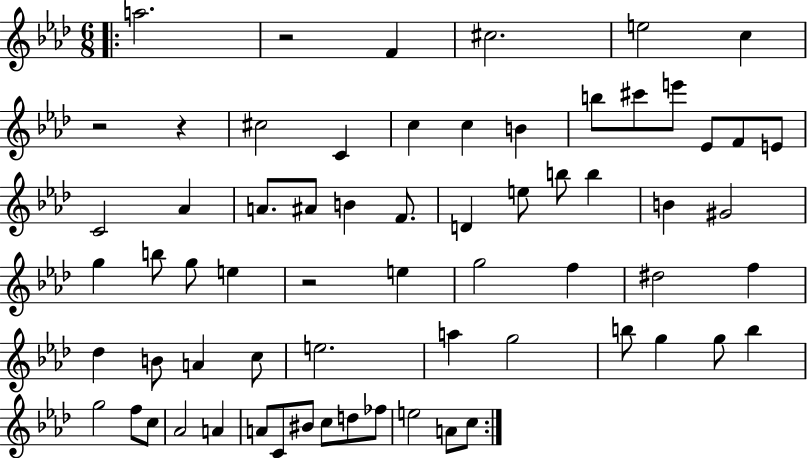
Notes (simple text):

A5/h. R/h F4/q C#5/h. E5/h C5/q R/h R/q C#5/h C4/q C5/q C5/q B4/q B5/e C#6/e E6/e Eb4/e F4/e E4/e C4/h Ab4/q A4/e. A#4/e B4/q F4/e. D4/q E5/e B5/e B5/q B4/q G#4/h G5/q B5/e G5/e E5/q R/h E5/q G5/h F5/q D#5/h F5/q Db5/q B4/e A4/q C5/e E5/h. A5/q G5/h B5/e G5/q G5/e B5/q G5/h F5/e C5/e Ab4/h A4/q A4/e C4/e B#4/e C5/e D5/e Fb5/e E5/h A4/e C5/e